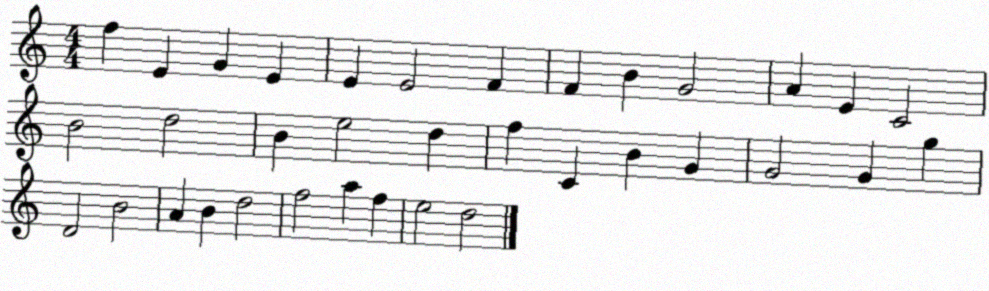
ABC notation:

X:1
T:
M:4/4
L:1/8
K:C
f2 E2 G2 E2 | E2 E4 F2 | F2 B2 G4 | A2 E2 C4 |
B4 d4 | B2 e4 d2 | f2 C2 B2 G2 | G4 G2 g2 |
D4 B4 | A2 B2 d4 | f4 a2 f2 | e4 d4 |]